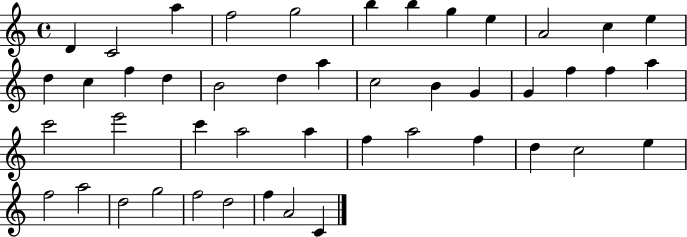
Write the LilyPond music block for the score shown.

{
  \clef treble
  \time 4/4
  \defaultTimeSignature
  \key c \major
  d'4 c'2 a''4 | f''2 g''2 | b''4 b''4 g''4 e''4 | a'2 c''4 e''4 | \break d''4 c''4 f''4 d''4 | b'2 d''4 a''4 | c''2 b'4 g'4 | g'4 f''4 f''4 a''4 | \break c'''2 e'''2 | c'''4 a''2 a''4 | f''4 a''2 f''4 | d''4 c''2 e''4 | \break f''2 a''2 | d''2 g''2 | f''2 d''2 | f''4 a'2 c'4 | \break \bar "|."
}